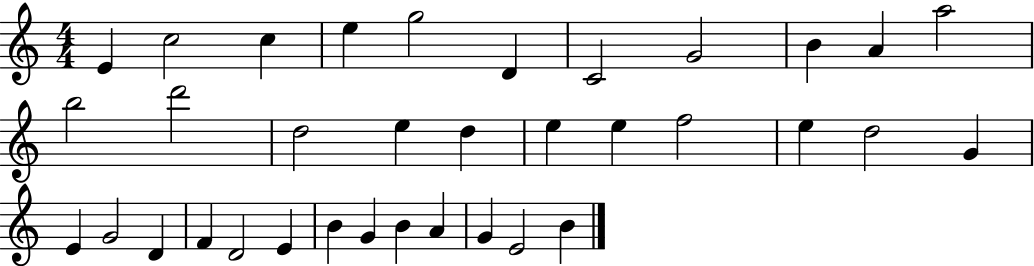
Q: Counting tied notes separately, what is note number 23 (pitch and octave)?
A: E4